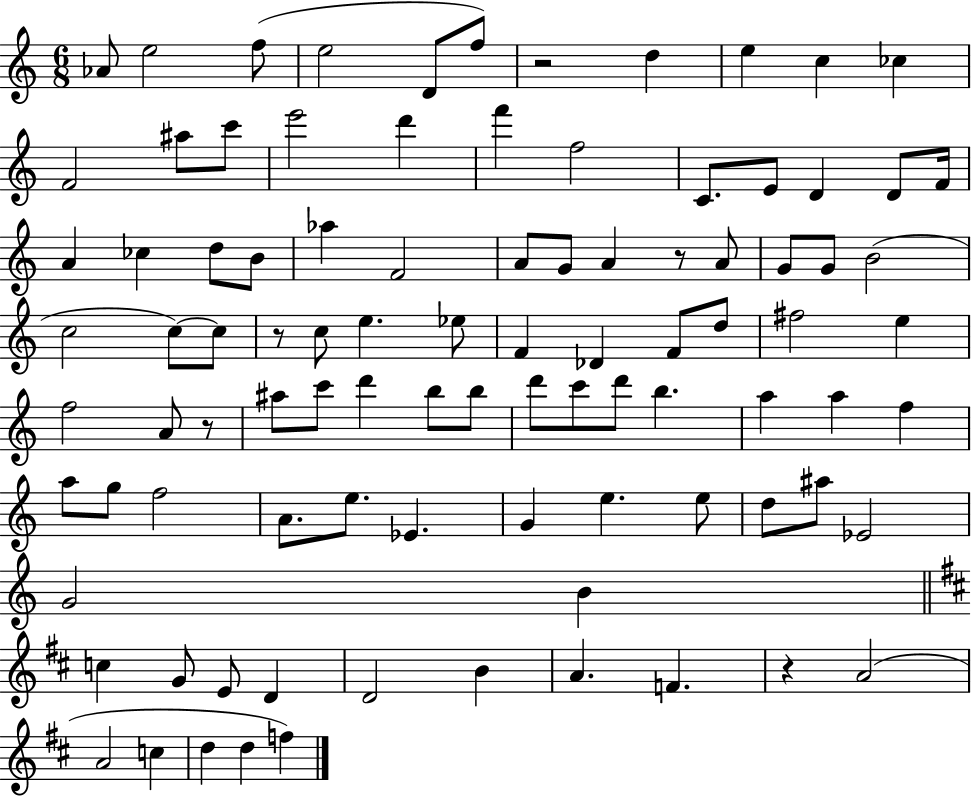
X:1
T:
M:6/8
L:1/8
K:C
_A e4 (f | e4 D f) | z4 d2 | e2 c2 _c2 |
F4 ^a c' | e'4 d'2 | f'2 f4 | C3/2 E D2 D F/2 |
A2 _c2 d B | _a2 F4 | A G A2 z A | G G (B4 |
c4 c-) c | z c e3 _e | F2 _D2 F =d | ^f4 e2 |
f4 A z | ^a c' d'2 b b | d' c' d' b3 | a2 a2 f2 |
a g f4 | A3/2 e3/2 _E3 | G2 e3 e | d ^a _E4 |
G4 B2 ||
K:Bm
=c2 G E D2 | D4 B2 | A3 =F3 | z2 (A4 |
A4 =c2 | d2 d2 =f2) |]